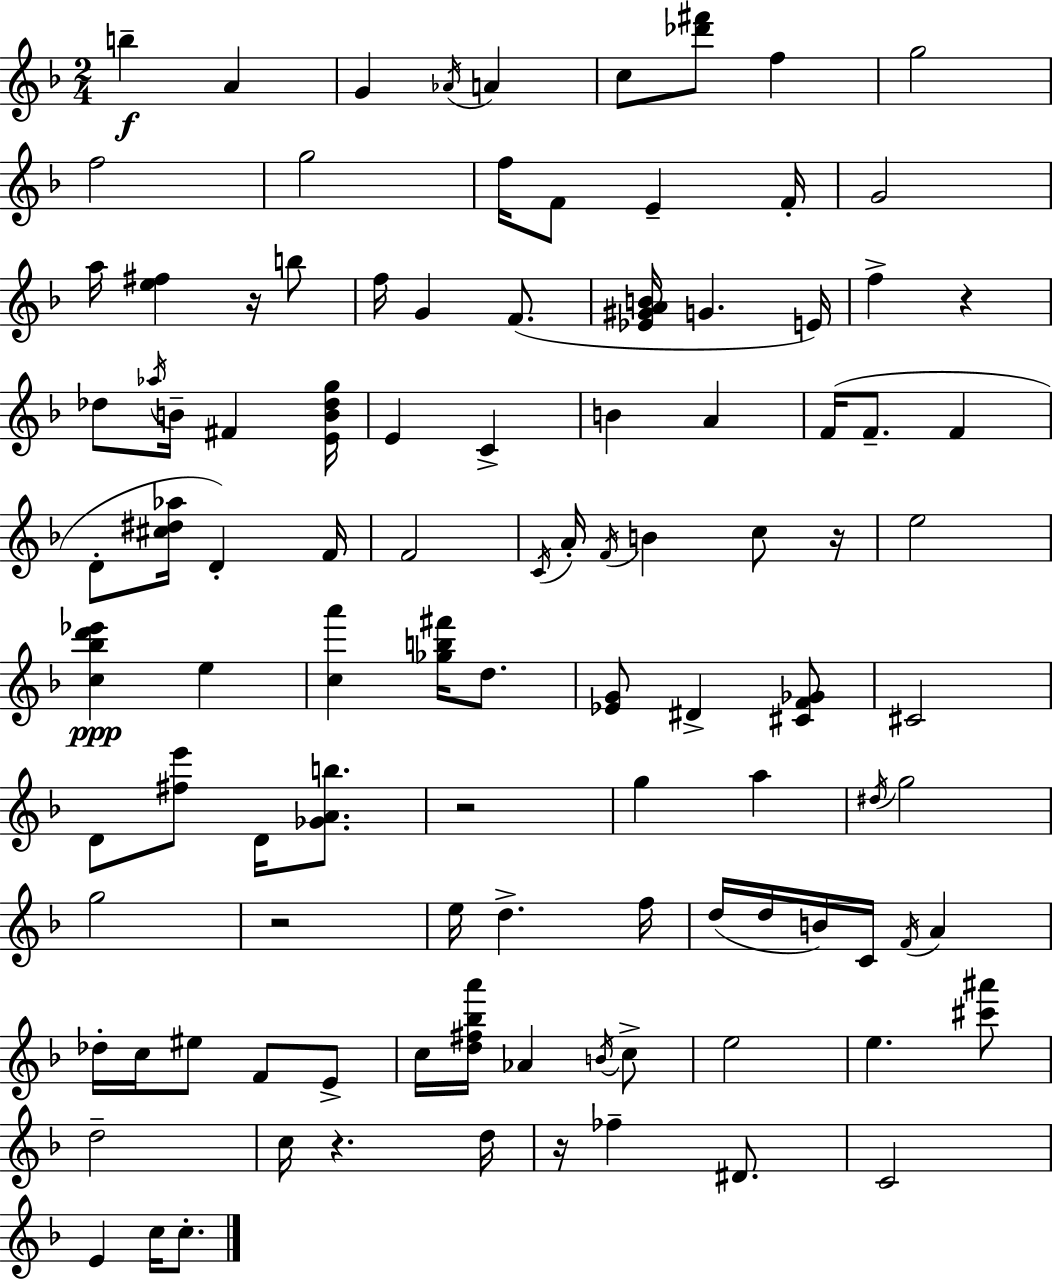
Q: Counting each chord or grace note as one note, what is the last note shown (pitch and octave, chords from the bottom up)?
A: C5